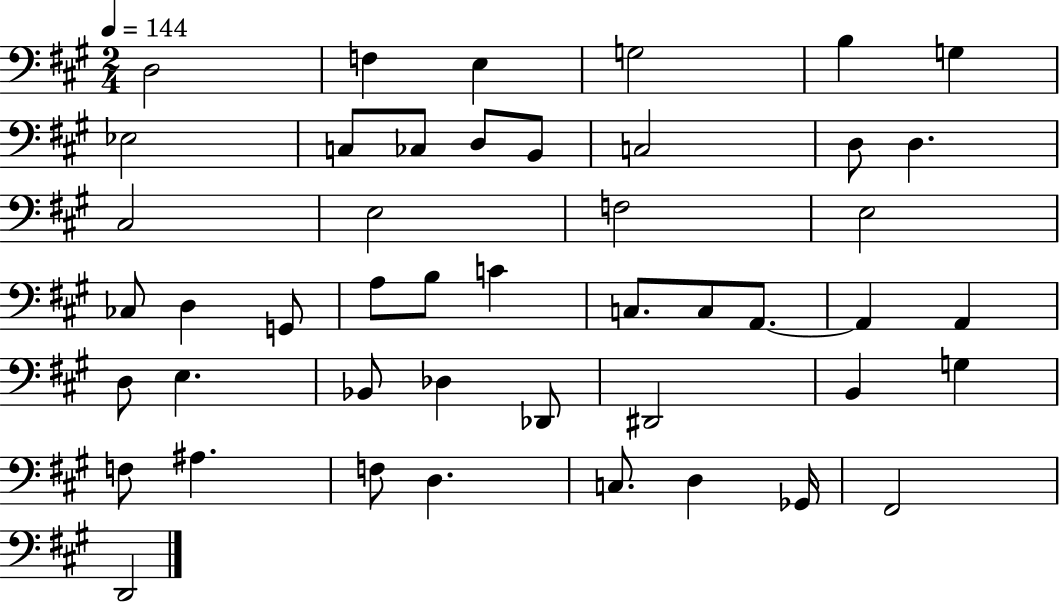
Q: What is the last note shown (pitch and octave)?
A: D2